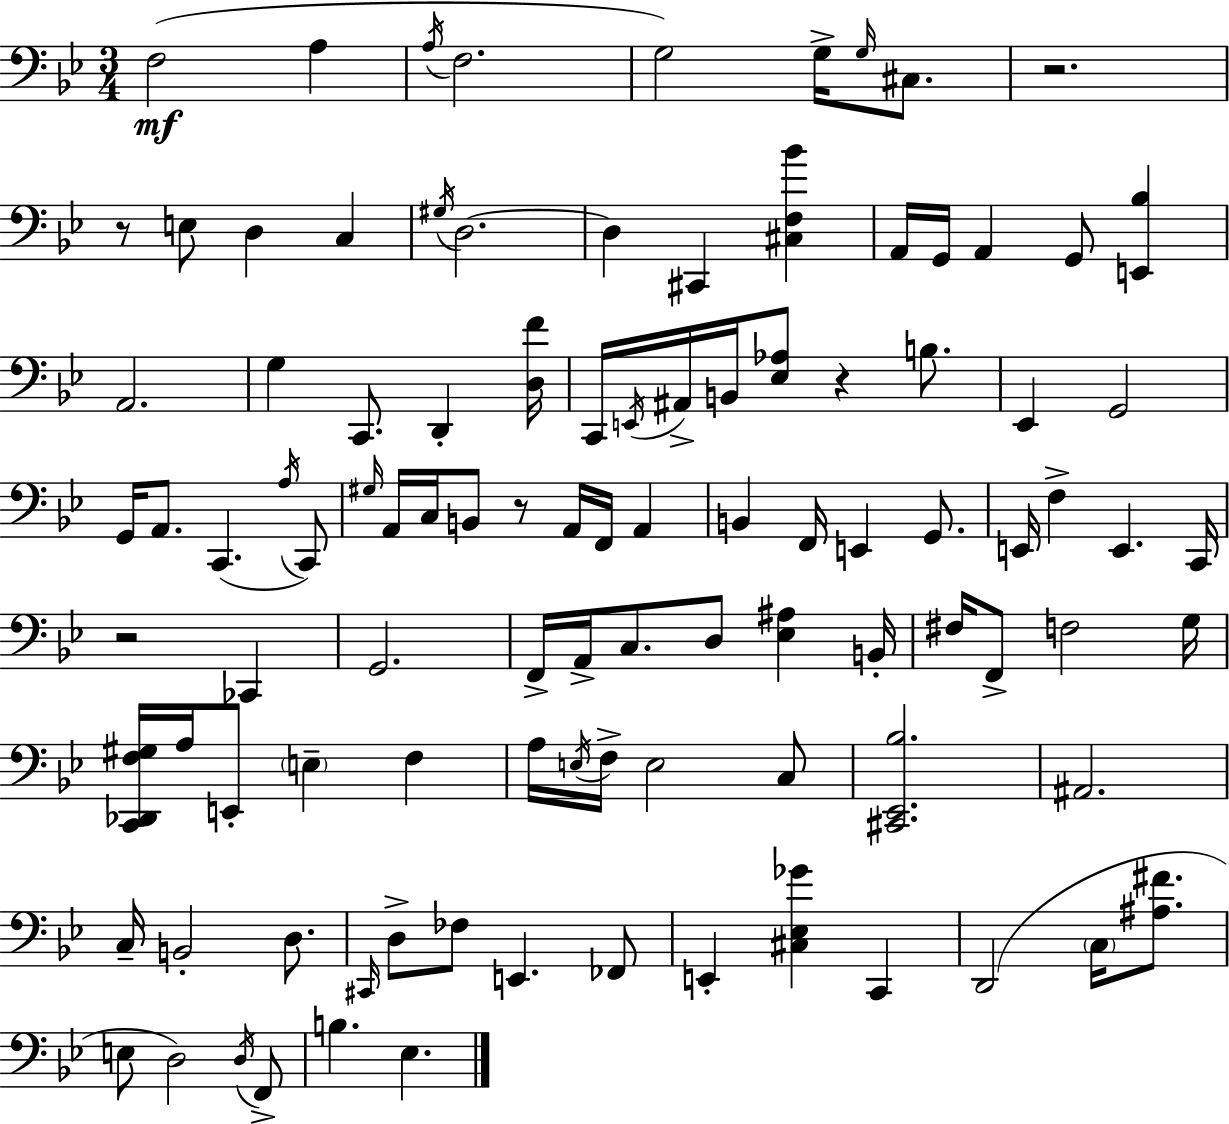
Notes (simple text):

F3/h A3/q {A3/s} F3/h. G3/h G3/s {G3/s} C#3/e. R/h. R/e E3/e D3/q C3/q {G#3/s} D3/h. D3/q C#2/q [C#3,F3,Bb4]/q A2/s G2/s A2/q G2/e [E2,Bb3]/q A2/h. G3/q C2/e. D2/q [D3,F4]/s C2/s {E2/s} A#2/s B2/s [Eb3,Ab3]/e R/q B3/e. Eb2/q G2/h G2/s A2/e. C2/q. {A3/s} C2/e {G#3/s} A2/s C3/s B2/e R/e A2/s F2/s A2/q B2/q F2/s E2/q G2/e. E2/s F3/q E2/q. C2/s R/h Cb2/q G2/h. F2/s A2/s C3/e. D3/e [Eb3,A#3]/q B2/s F#3/s F2/e F3/h G3/s [C2,Db2,F3,G#3]/s A3/s E2/e E3/q F3/q A3/s {E3/s} F3/s E3/h C3/e [C#2,Eb2,Bb3]/h. A#2/h. C3/s B2/h D3/e. {C#2/s} D3/e Fb3/e E2/q. Fb2/e E2/q [C#3,Eb3,Gb4]/q C2/q D2/h C3/s [A#3,F#4]/e. E3/e D3/h {D3/s} F2/e B3/q. Eb3/q.